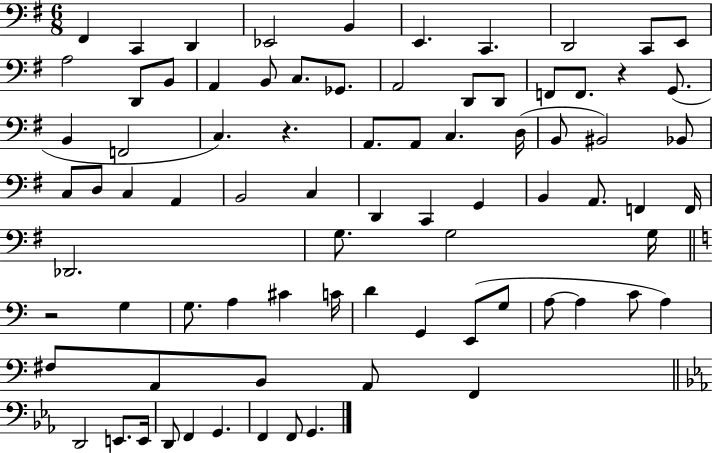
{
  \clef bass
  \numericTimeSignature
  \time 6/8
  \key g \major
  fis,4 c,4 d,4 | ees,2 b,4 | e,4. c,4. | d,2 c,8 e,8 | \break a2 d,8 b,8 | a,4 b,8 c8. ges,8. | a,2 d,8 d,8 | f,8 f,8. r4 g,8.( | \break b,4 f,2 | c4.) r4. | a,8. a,8 c4. d16( | b,8 bis,2) bes,8 | \break c8 d8 c4 a,4 | b,2 c4 | d,4 c,4 g,4 | b,4 a,8. f,4 f,16 | \break des,2. | g8. g2 g16 | \bar "||" \break \key c \major r2 g4 | g8. a4 cis'4 c'16 | d'4 g,4 e,8( g8 | a8~ a4 c'8 a4) | \break fis8 a,8 b,8 a,8 f,4 | \bar "||" \break \key ees \major d,2 e,8. e,16 | d,8 f,4 g,4. | f,4 f,8 g,4. | \bar "|."
}